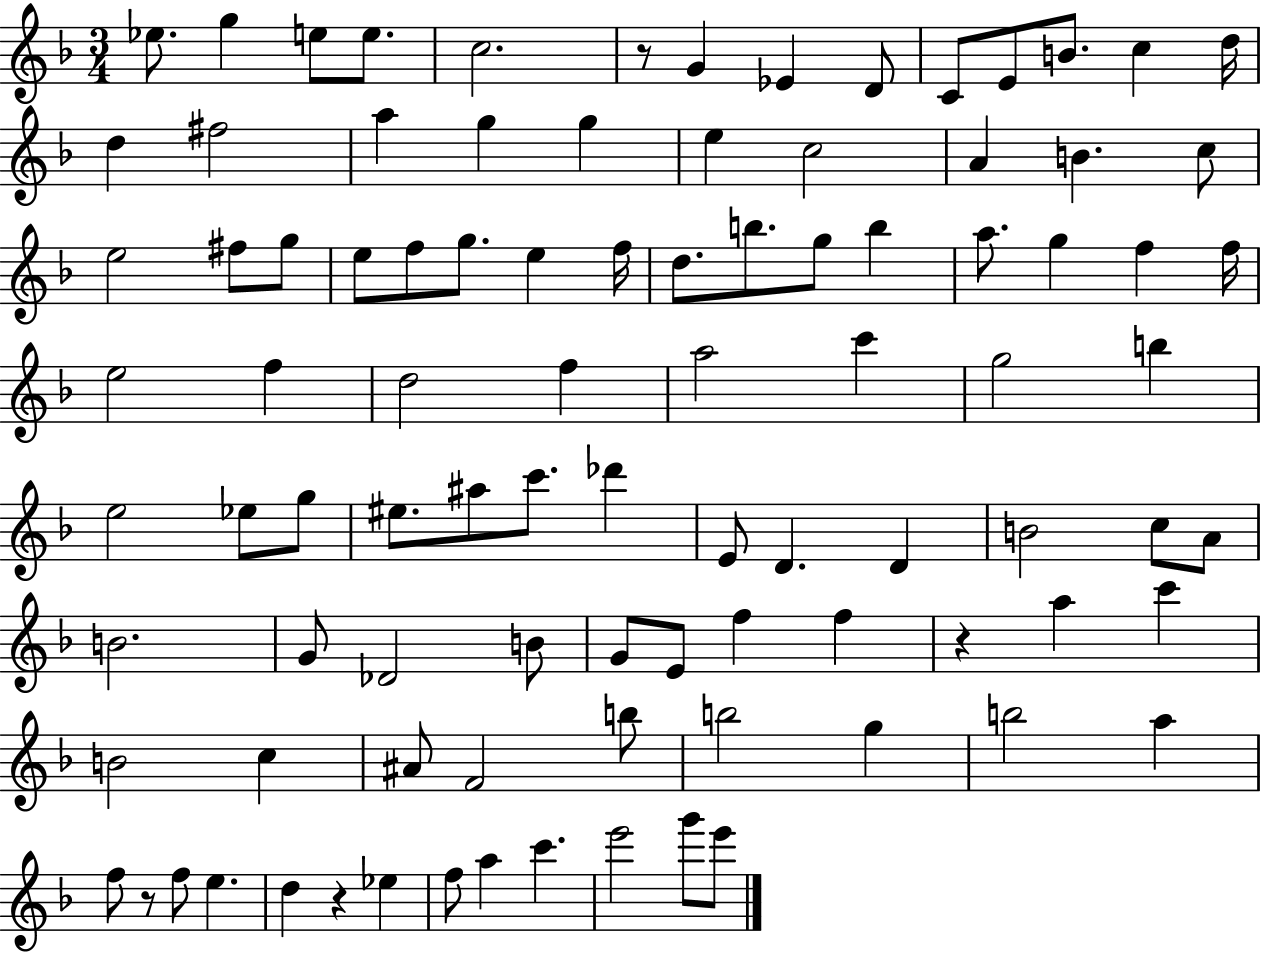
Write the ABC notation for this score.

X:1
T:
M:3/4
L:1/8
K:F
_e3/2 g2 =e =e3/2 | c6 | z G2 _E2 D | C E =B3/2 c2 d/2 |
d2 ^f4 | a2 g2 g2 | e2 c4 | A2 =B3 c |
e4 ^f g | e f g3/2 e2 f/2 | d3/2 =b3/2 g =b2 | a3/2 g2 f2 f/2 |
e4 f2 | d4 f2 | a4 c'2 | g4 =b2 |
e4 _e g | ^e3/2 ^a c'3/2 _d'2 | E D3 D2 | =B4 c A |
=B6 | G _D4 =B | G E f2 f2 | z2 a2 c'2 |
=B4 c2 | ^A F4 =b | =b4 g2 | =b4 a2 |
f z f e3 | d2 z2 _e2 | f a2 c'3 | e'4 g' e' |]